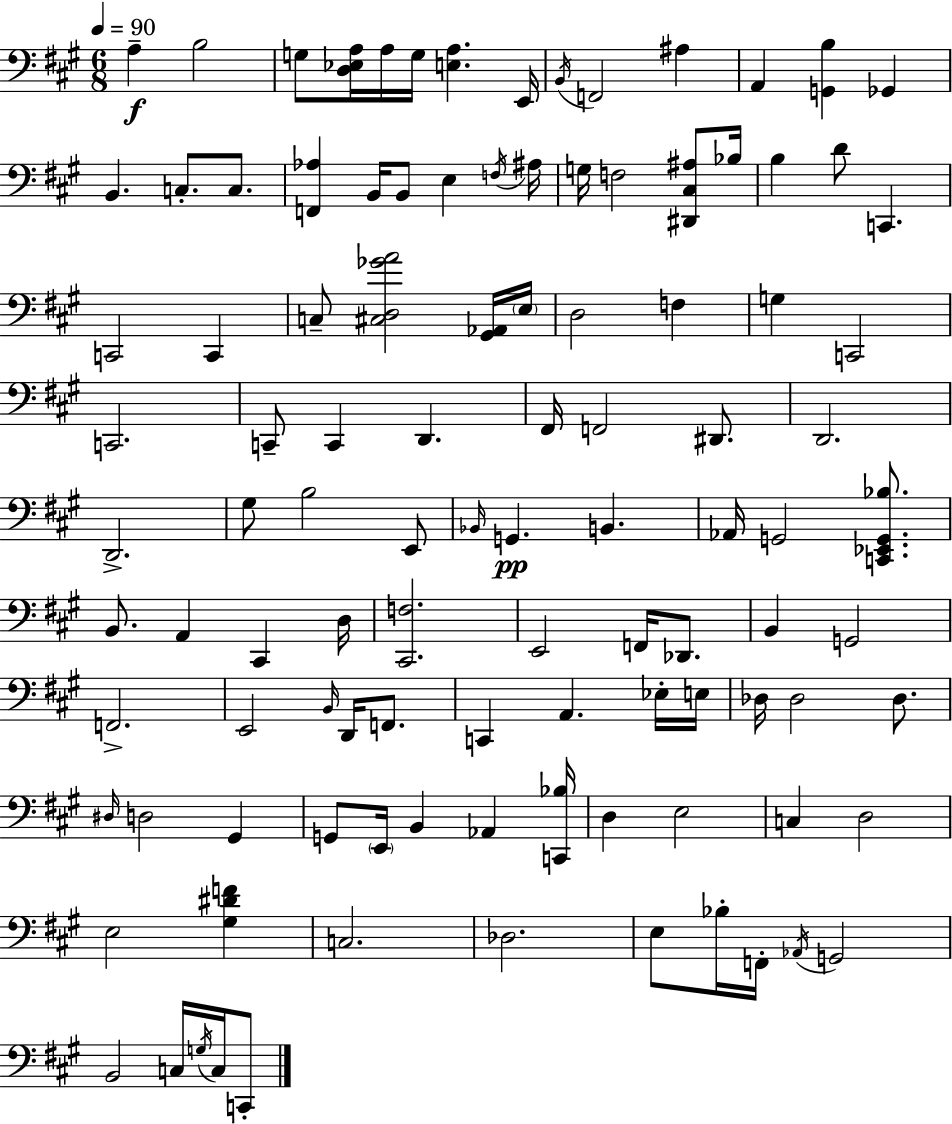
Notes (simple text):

A3/q B3/h G3/e [D3,Eb3,A3]/s A3/s G3/s [E3,A3]/q. E2/s {B2/s} F2/h A#3/q A2/q [G2,B3]/q Gb2/q B2/q. C3/e. C3/e. [F2,Ab3]/q B2/s B2/e E3/q {F3/s} A#3/s G3/s F3/h [D#2,C#3,A#3]/e Bb3/s B3/q D4/e C2/q. C2/h C2/q C3/e [C#3,D3,Gb4,A4]/h [G#2,Ab2]/s E3/s D3/h F3/q G3/q C2/h C2/h. C2/e C2/q D2/q. F#2/s F2/h D#2/e. D2/h. D2/h. G#3/e B3/h E2/e {Bb2/s} G2/q. B2/q. Ab2/s G2/h [C2,Eb2,G2,Bb3]/e. B2/e. A2/q C#2/q D3/s [C#2,F3]/h. E2/h F2/s Db2/e. B2/q G2/h F2/h. E2/h {B2/s} D2/s F2/e. C2/q A2/q. Eb3/s E3/s Db3/s Db3/h Db3/e. {D#3/s} D3/h G#2/q G2/e E2/s B2/q Ab2/q [C2,Bb3]/s D3/q E3/h C3/q D3/h E3/h [G#3,D#4,F4]/q C3/h. Db3/h. E3/e Bb3/s F2/s {Ab2/s} G2/h B2/h C3/s {G3/s} C3/s C2/e